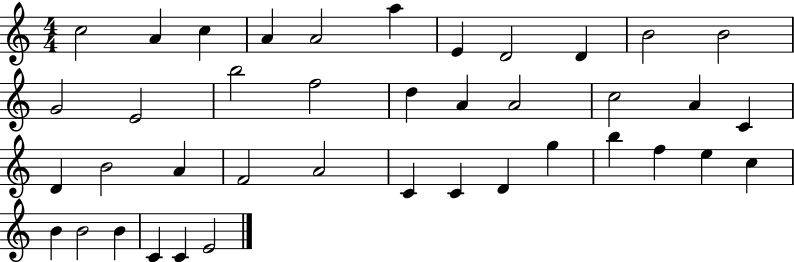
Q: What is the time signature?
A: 4/4